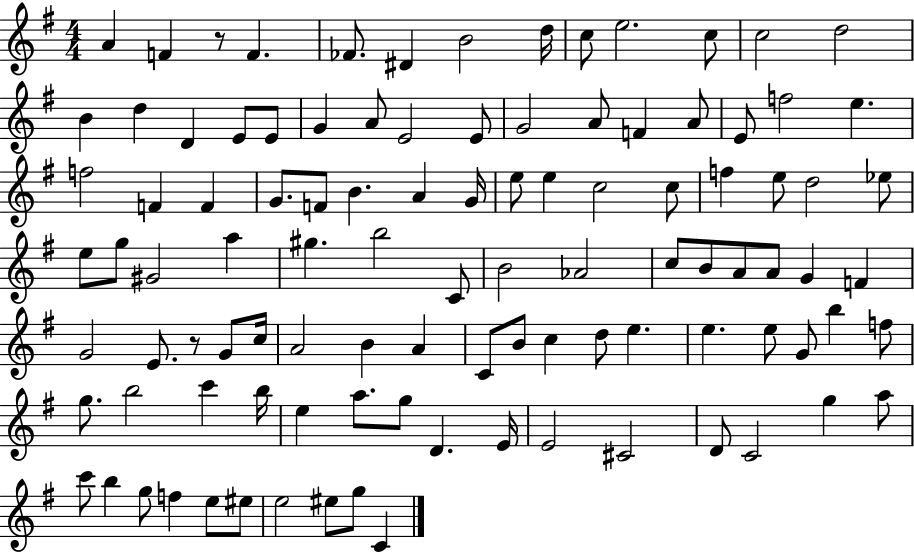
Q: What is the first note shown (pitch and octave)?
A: A4